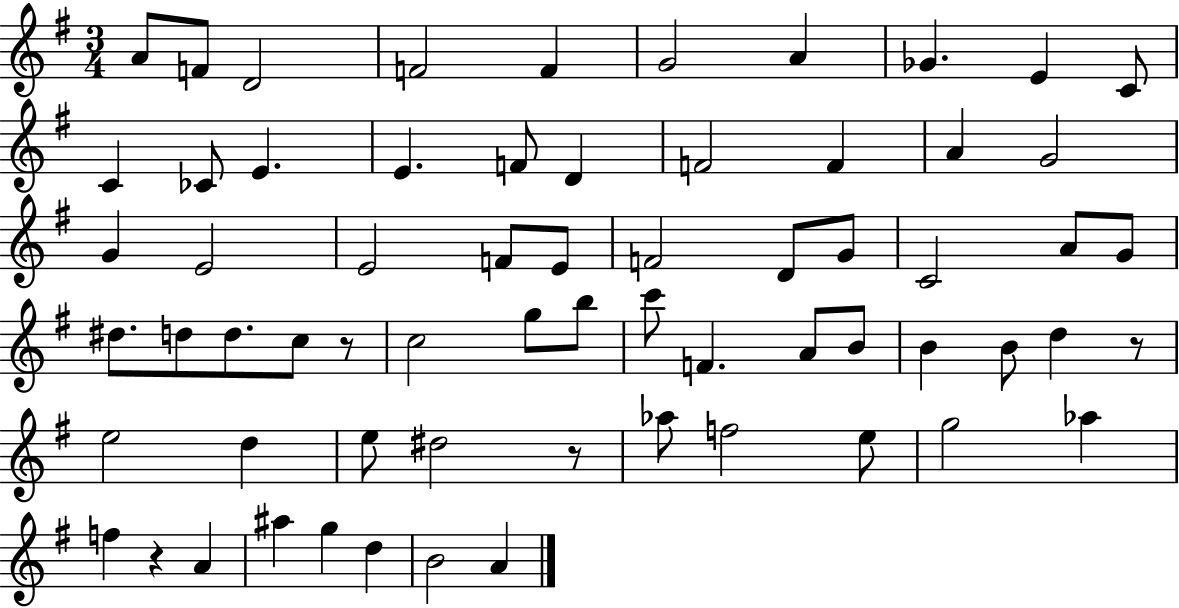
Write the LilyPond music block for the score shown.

{
  \clef treble
  \numericTimeSignature
  \time 3/4
  \key g \major
  a'8 f'8 d'2 | f'2 f'4 | g'2 a'4 | ges'4. e'4 c'8 | \break c'4 ces'8 e'4. | e'4. f'8 d'4 | f'2 f'4 | a'4 g'2 | \break g'4 e'2 | e'2 f'8 e'8 | f'2 d'8 g'8 | c'2 a'8 g'8 | \break dis''8. d''8 d''8. c''8 r8 | c''2 g''8 b''8 | c'''8 f'4. a'8 b'8 | b'4 b'8 d''4 r8 | \break e''2 d''4 | e''8 dis''2 r8 | aes''8 f''2 e''8 | g''2 aes''4 | \break f''4 r4 a'4 | ais''4 g''4 d''4 | b'2 a'4 | \bar "|."
}